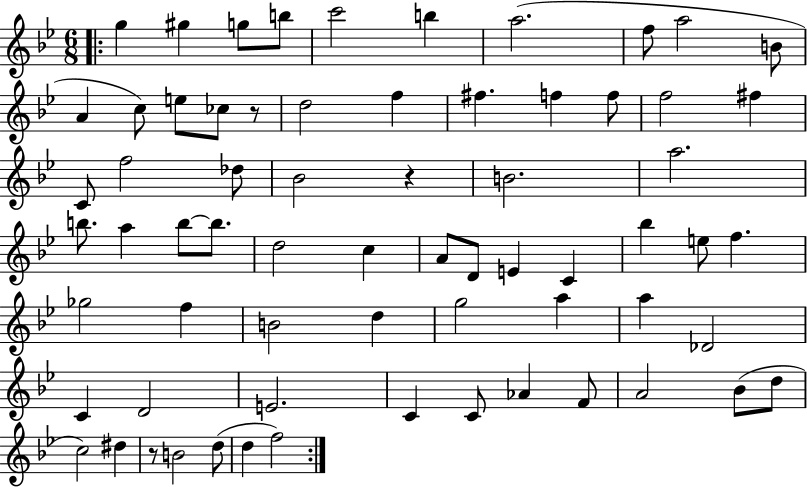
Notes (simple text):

G5/q G#5/q G5/e B5/e C6/h B5/q A5/h. F5/e A5/h B4/e A4/q C5/e E5/e Cb5/e R/e D5/h F5/q F#5/q. F5/q F5/e F5/h F#5/q C4/e F5/h Db5/e Bb4/h R/q B4/h. A5/h. B5/e. A5/q B5/e B5/e. D5/h C5/q A4/e D4/e E4/q C4/q Bb5/q E5/e F5/q. Gb5/h F5/q B4/h D5/q G5/h A5/q A5/q Db4/h C4/q D4/h E4/h. C4/q C4/e Ab4/q F4/e A4/h Bb4/e D5/e C5/h D#5/q R/e B4/h D5/e D5/q F5/h